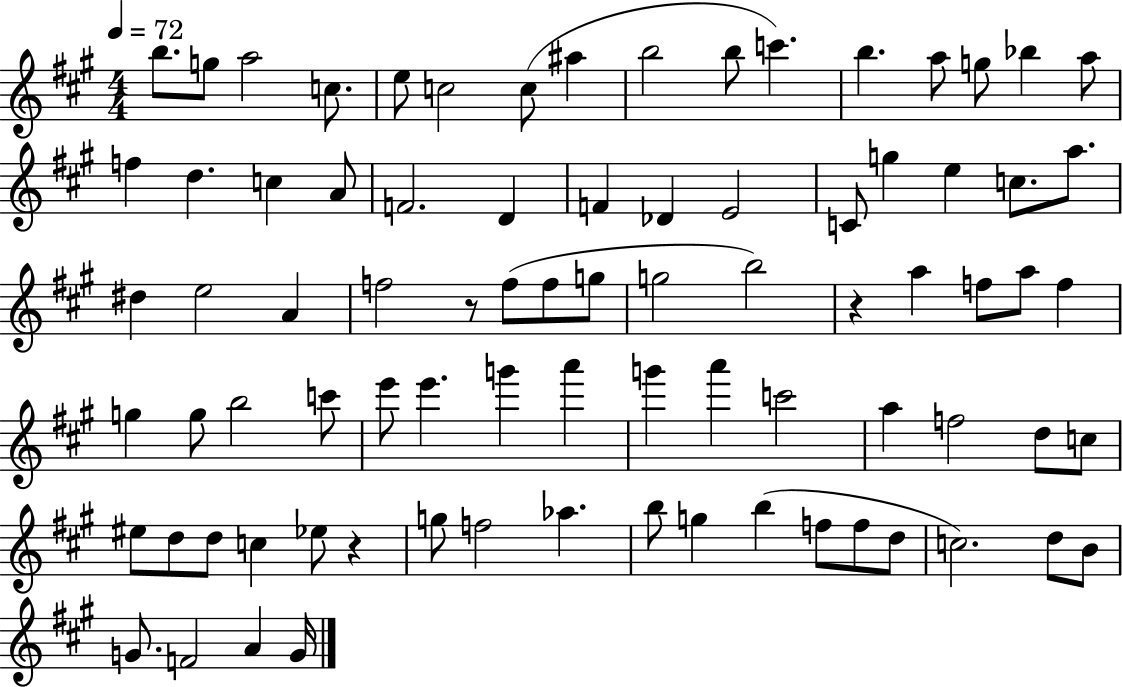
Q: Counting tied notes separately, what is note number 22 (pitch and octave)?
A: D4